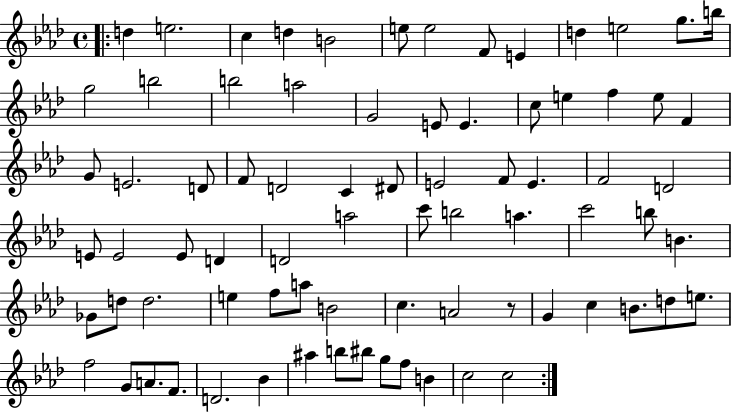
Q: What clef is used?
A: treble